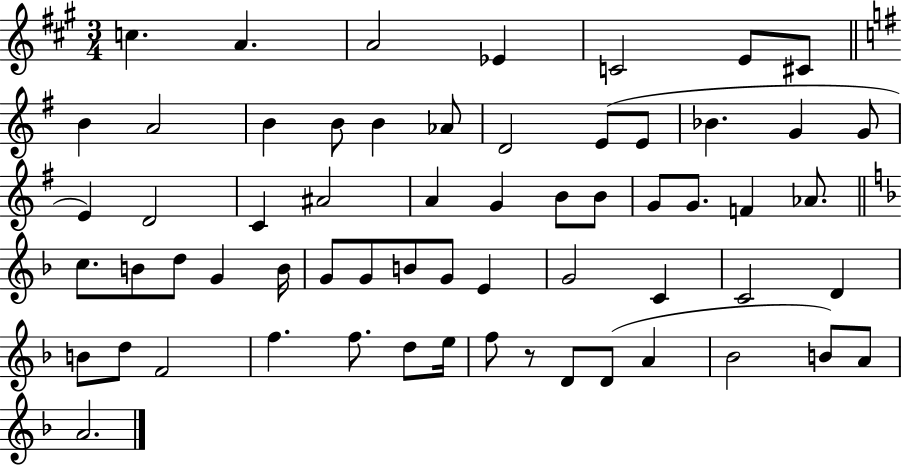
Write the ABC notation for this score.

X:1
T:
M:3/4
L:1/8
K:A
=c3 A3 | A4 _E2 | =C4 E ^C ||
K:G
B2 A4 | B2 B B2 _A | D4 (E E | _B3 G2 G |
E2) D4 | C2 ^A4 | A2 G2 B B | G G3/2 =F2 _A3/2 ||
K:F
c3/2 =B d G2 =B/2 | G G =B G E2 | G4 C2 | C4 D2 |
=B d F4 | f3 f3/2 d e/2 | f z D (D A2 | B4 =B) A |
A6 |]